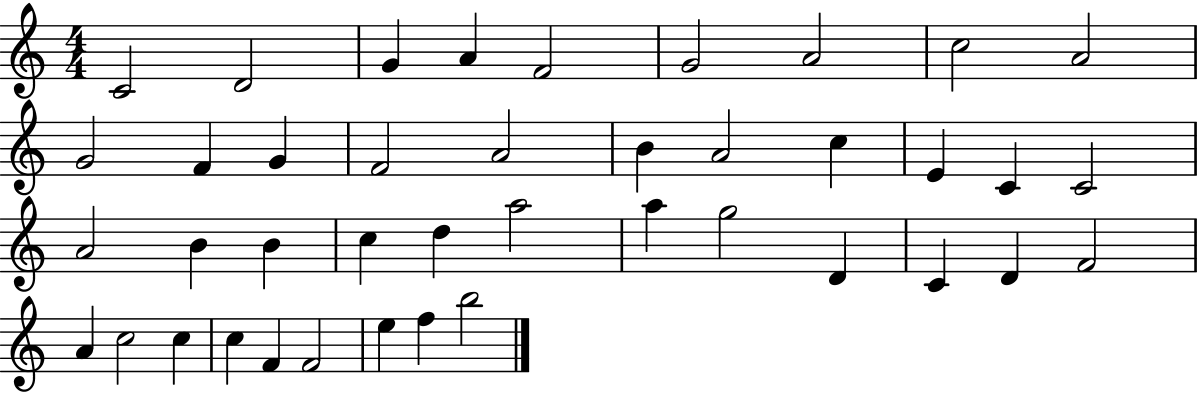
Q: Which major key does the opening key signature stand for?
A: C major